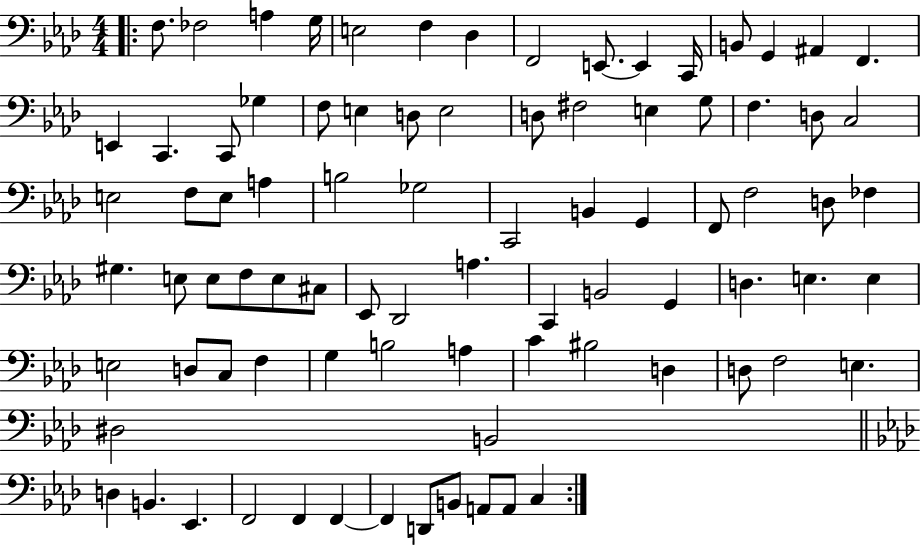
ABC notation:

X:1
T:
M:4/4
L:1/8
K:Ab clef=bass
|: F,3/2 _F,4 =A,2 G,/2 | =E,4 F,2 D,2 | F,,4 =E,,3/2- =E,,2 C,,/2 | =B,, G,,2 ^A,,2 F,,3 |
=E,,2 C,,3 C,, _G,2 | F, =E,2 =D, =E,4 | =D, ^F,4 =E,2 G, | F,3 =D, C,4 |
=E,4 F, =E, =A,2 | =B,4 _G,4 | C,,4 =B,,2 G,,2 | F,, F,4 =D, _F,2 |
^G,3 =E, =E, F, =E, ^C, | E,, D,,4 =A,3 | C,,2 =B,,4 G,,2 | =D,3 =E,3 =E,2 |
=E,4 =D, C, F,2 | G,2 =B,4 =A,2 | C2 ^B,4 =D,2 | =D, F,4 =E,3 |
^D,4 =B,,4 ||
K:Ab clef=bass
=D,2 =B,,3 E,,3 | F,,4 F,,2 F,,2- | F,,2 =D,, =B,, =A,, =A,, C,2 :|